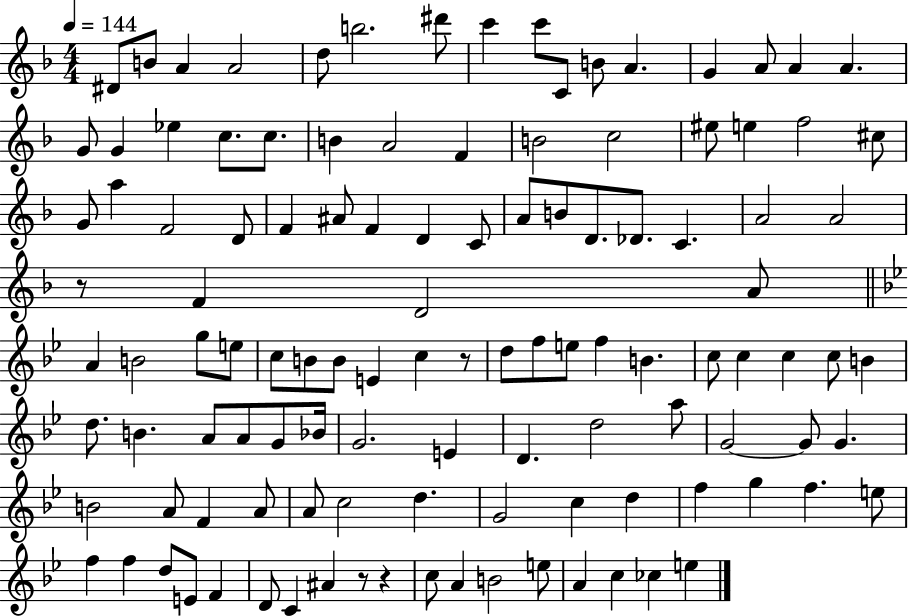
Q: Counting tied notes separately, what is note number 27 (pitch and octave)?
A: E#5